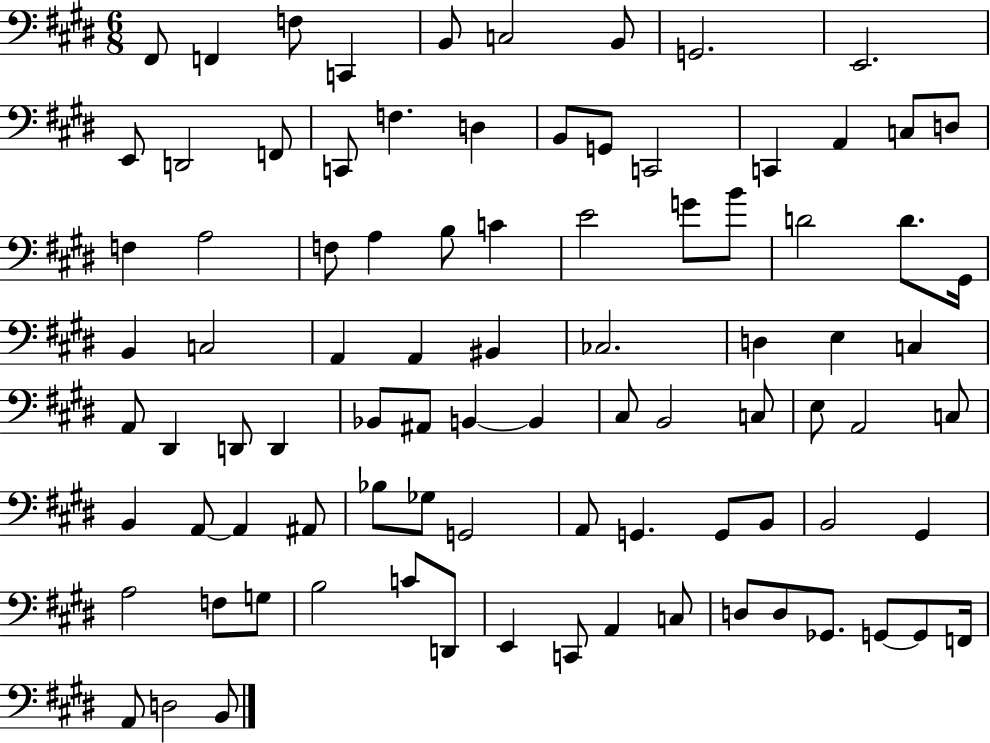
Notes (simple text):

F#2/e F2/q F3/e C2/q B2/e C3/h B2/e G2/h. E2/h. E2/e D2/h F2/e C2/e F3/q. D3/q B2/e G2/e C2/h C2/q A2/q C3/e D3/e F3/q A3/h F3/e A3/q B3/e C4/q E4/h G4/e B4/e D4/h D4/e. G#2/s B2/q C3/h A2/q A2/q B#2/q Cb3/h. D3/q E3/q C3/q A2/e D#2/q D2/e D2/q Bb2/e A#2/e B2/q B2/q C#3/e B2/h C3/e E3/e A2/h C3/e B2/q A2/e A2/q A#2/e Bb3/e Gb3/e G2/h A2/e G2/q. G2/e B2/e B2/h G#2/q A3/h F3/e G3/e B3/h C4/e D2/e E2/q C2/e A2/q C3/e D3/e D3/e Gb2/e. G2/e G2/e F2/s A2/e D3/h B2/e